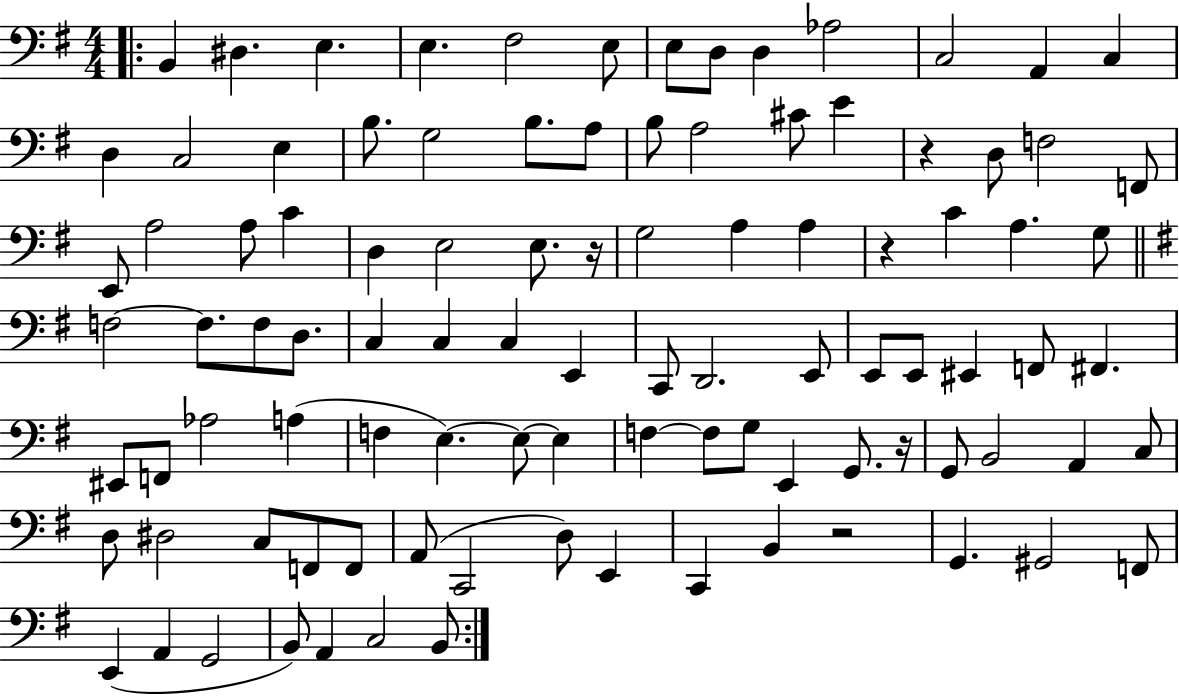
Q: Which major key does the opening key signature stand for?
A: G major